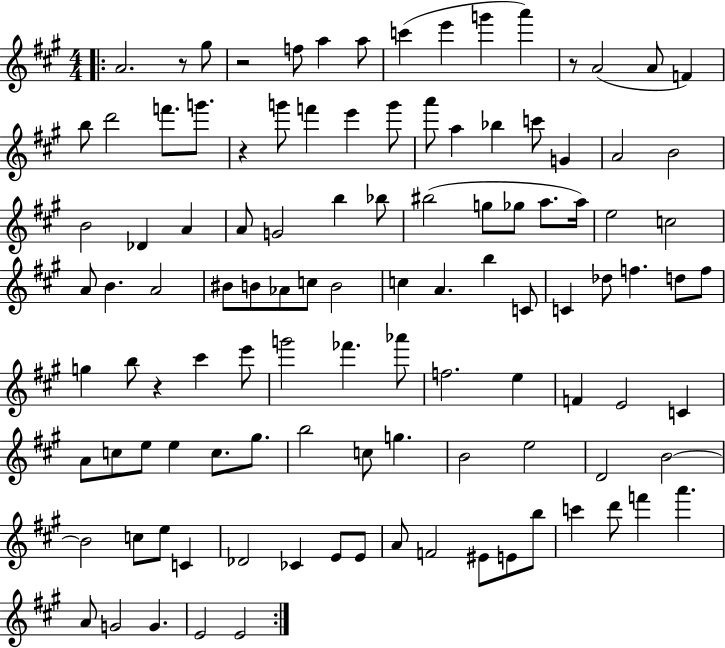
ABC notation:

X:1
T:
M:4/4
L:1/8
K:A
|: A6 z g | z4 =f a2 a | (=c'2 e'2 =g'2 a'2) | z (A4 A =F2) |
b d'4 =f'3/2 =g'3/2 | z2 =g' =f'2 e'2 =g' | a' a2 _b2 =c' =G2 | A4 B4 |
B4 _D2 A2 | A =G4 b2 _b | (^b4 =g _g a3/2 a/2) | e4 =c4 |
A B3 A4 | ^B =B _A =c =B4 | =c2 A3 b2 =C | =C2 _d =f3 =d =f |
=g2 b z2 c'2 e' | =g'4 _f'3 _a' | =f6 e2 | =F2 E4 =C2 |
A =c e e2 =c3/2 g3/2 | b4 =c =g3 | B4 e4 | D4 B4- |
B4 =c e =C2 | _D4 _C2 E E | A =F4 ^E =E b | =c'2 d' =f'2 a'3 |
A =G4 =G3 | E4 E4 :|